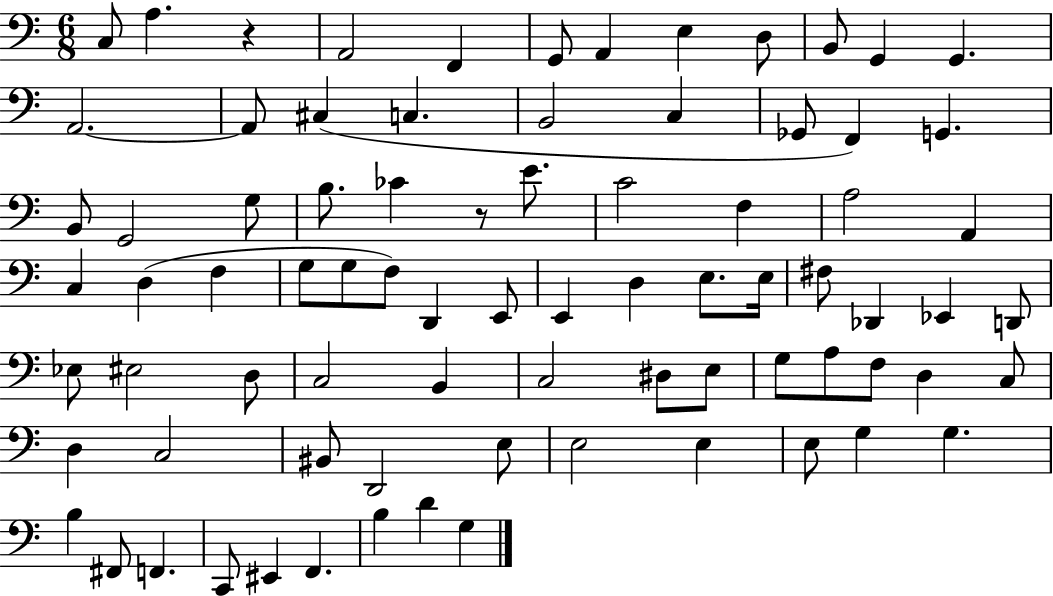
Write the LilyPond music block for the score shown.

{
  \clef bass
  \numericTimeSignature
  \time 6/8
  \key c \major
  c8 a4. r4 | a,2 f,4 | g,8 a,4 e4 d8 | b,8 g,4 g,4. | \break a,2.~ | a,8 cis4( c4. | b,2 c4 | ges,8 f,4) g,4. | \break b,8 g,2 g8 | b8. ces'4 r8 e'8. | c'2 f4 | a2 a,4 | \break c4 d4( f4 | g8 g8 f8) d,4 e,8 | e,4 d4 e8. e16 | fis8 des,4 ees,4 d,8 | \break ees8 eis2 d8 | c2 b,4 | c2 dis8 e8 | g8 a8 f8 d4 c8 | \break d4 c2 | bis,8 d,2 e8 | e2 e4 | e8 g4 g4. | \break b4 fis,8 f,4. | c,8 eis,4 f,4. | b4 d'4 g4 | \bar "|."
}